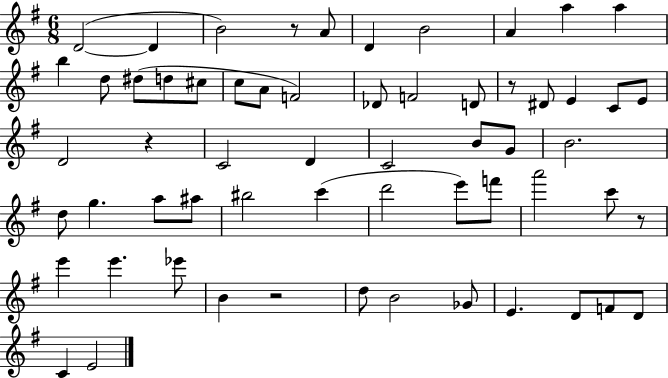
D4/h D4/q B4/h R/e A4/e D4/q B4/h A4/q A5/q A5/q B5/q D5/e D#5/e D5/e C#5/e C5/e A4/e F4/h Db4/e F4/h D4/e R/e D#4/e E4/q C4/e E4/e D4/h R/q C4/h D4/q C4/h B4/e G4/e B4/h. D5/e G5/q. A5/e A#5/e B#5/h C6/q D6/h E6/e F6/e A6/h C6/e R/e E6/q E6/q. Eb6/e B4/q R/h D5/e B4/h Gb4/e E4/q. D4/e F4/e D4/e C4/q E4/h